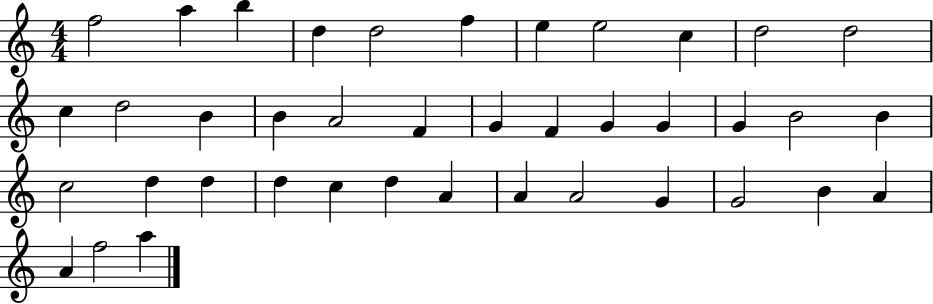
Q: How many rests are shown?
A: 0